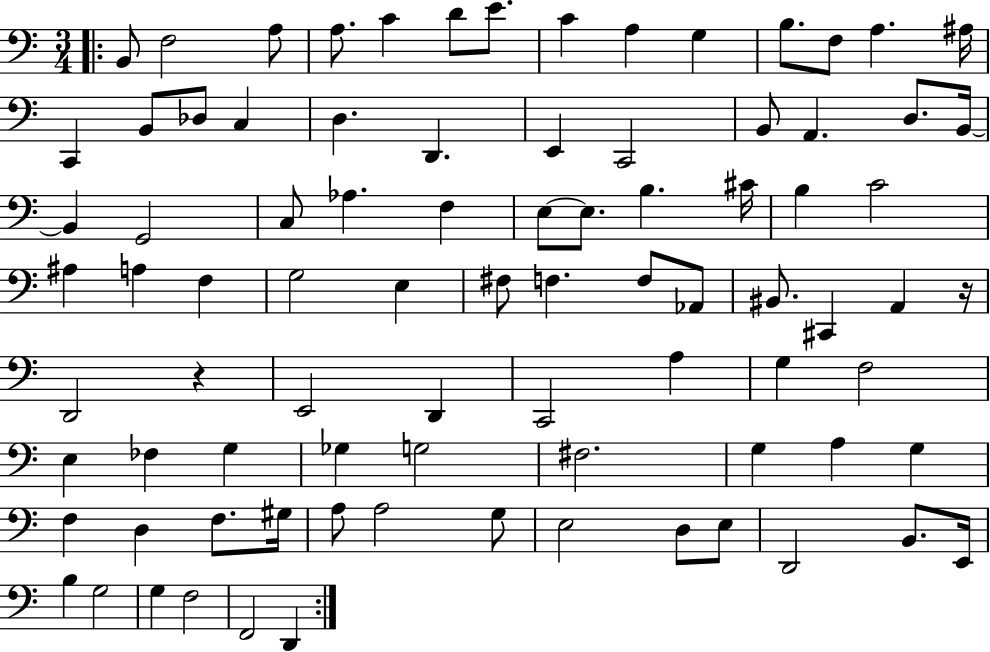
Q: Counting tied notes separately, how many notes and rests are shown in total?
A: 86